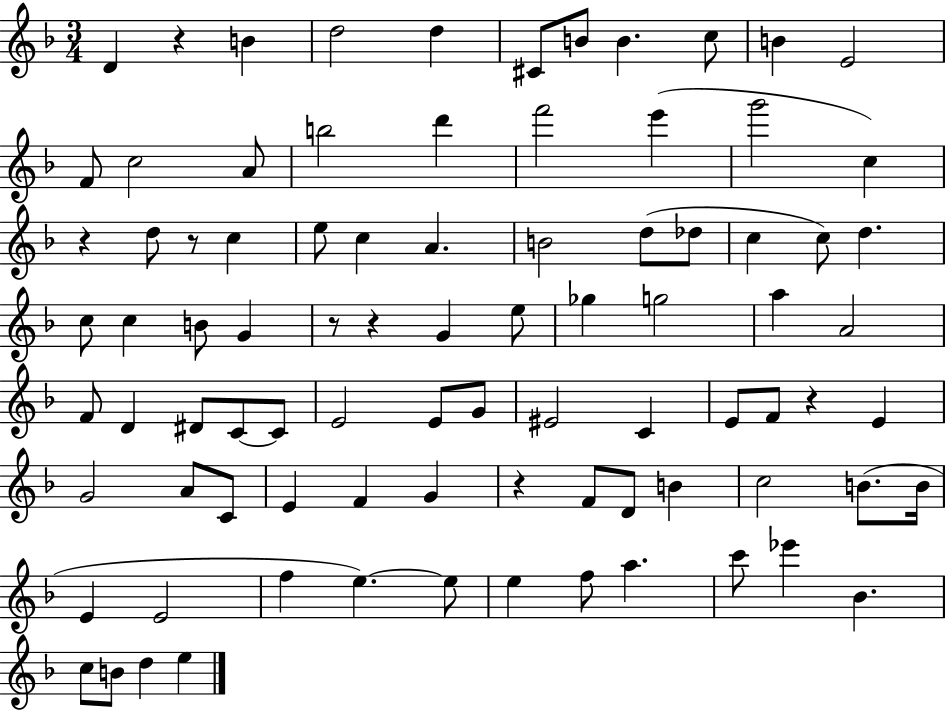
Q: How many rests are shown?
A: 7